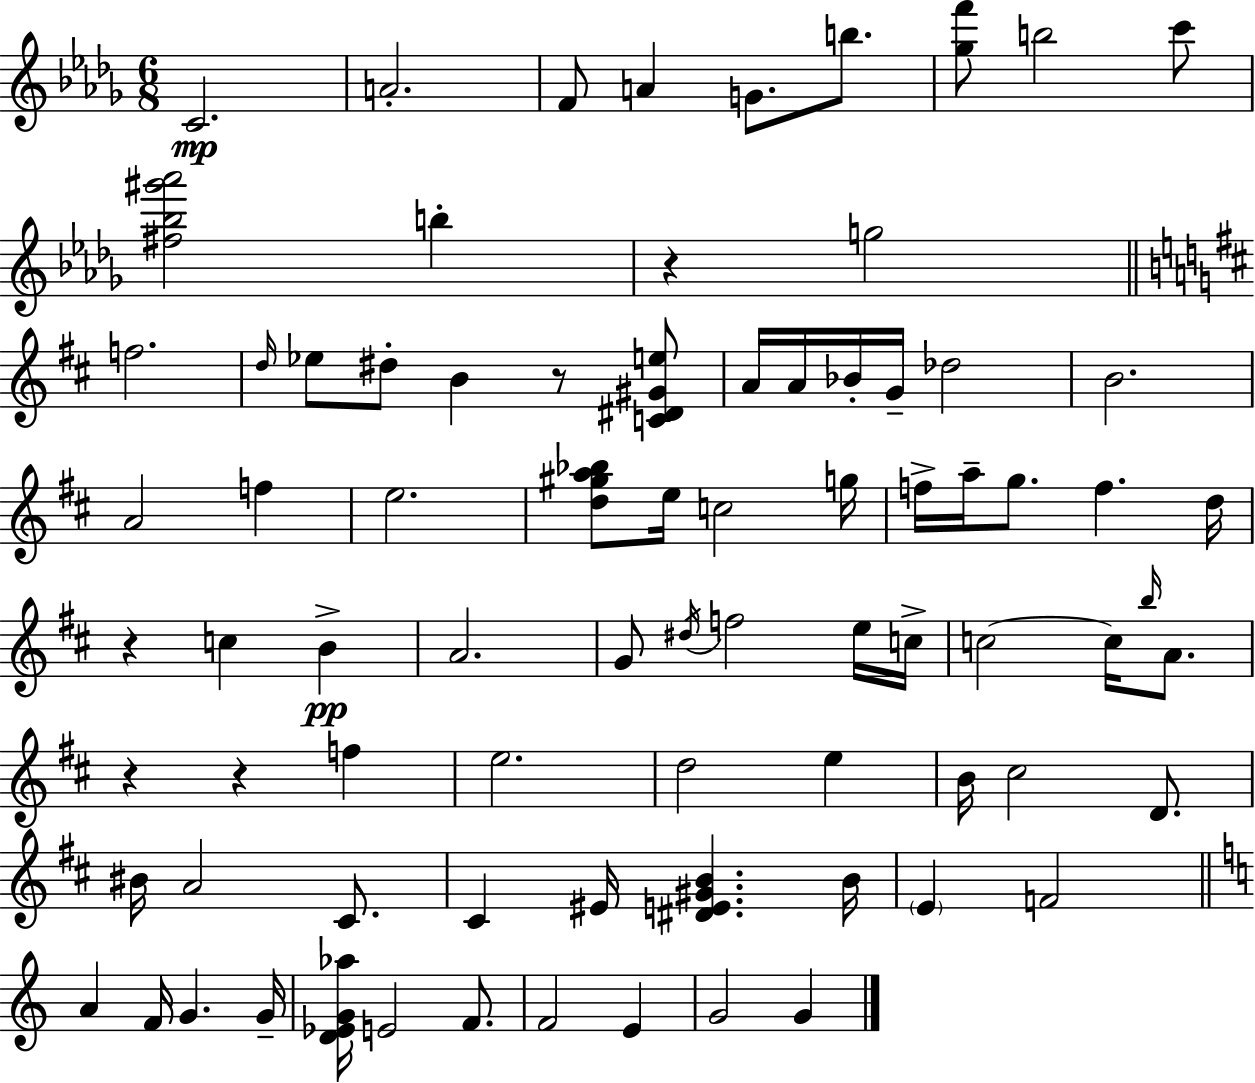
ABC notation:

X:1
T:
M:6/8
L:1/8
K:Bbm
!mp!C6 | .=A6 | F =A2 =G3/2 =b3/2 | [gf'] =b4 c' |
[^fb^g'a']4 .=b2 | z2 =g4 ||
K:D
=f6 | {d/2} _e .^d B2 z [=C^D^G=e] | A/2 A/2 ._B/2 !tenuto!G/2 _d4 | B6 |
A4 =f2 | e6 | [d^ga_b] e/2 =c4 =g/2 | !accent!=f/2 !tenuto!a/2 g3/2 =f3 d/2 |
z2 =c2 !pp!!accent!B2 | A6 | G {/^d/2} =f4 e/2 !accent!=c/2 | =c4- =c/2 {b/2} A3/2 |
z2 z2 =f2 | e6 | d4 e2 | B/2 c4 D3/2 |
^B/2 A4 C3/2 | C2 ^E/2 [^D=E^GB]3 B/2 | E2 =F4 ||
K:C
A2 F/2 G3 !tenuto!G/2 | [D_EG_a]/2 =E4 F3/2 | F4 E2 | G4 G2 |]